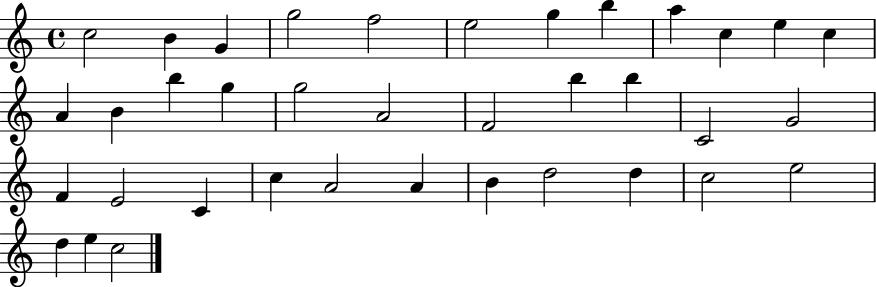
C5/h B4/q G4/q G5/h F5/h E5/h G5/q B5/q A5/q C5/q E5/q C5/q A4/q B4/q B5/q G5/q G5/h A4/h F4/h B5/q B5/q C4/h G4/h F4/q E4/h C4/q C5/q A4/h A4/q B4/q D5/h D5/q C5/h E5/h D5/q E5/q C5/h